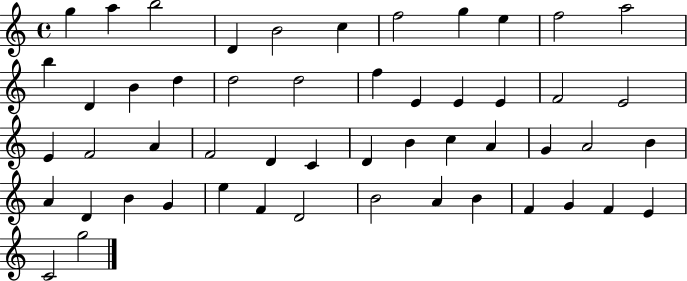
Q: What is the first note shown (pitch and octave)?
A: G5